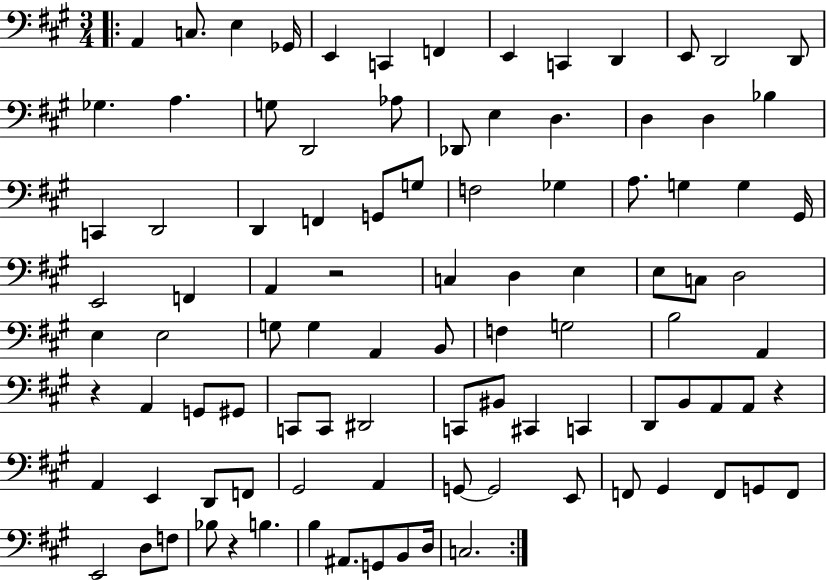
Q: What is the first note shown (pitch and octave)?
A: A2